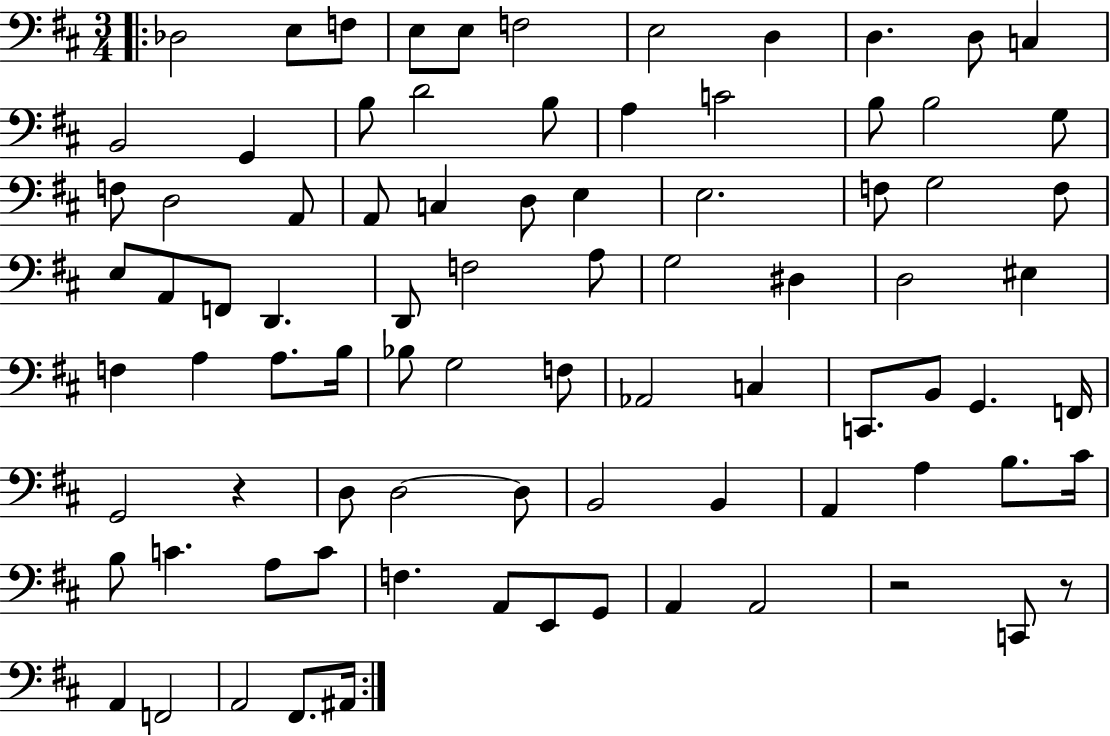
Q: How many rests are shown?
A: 3